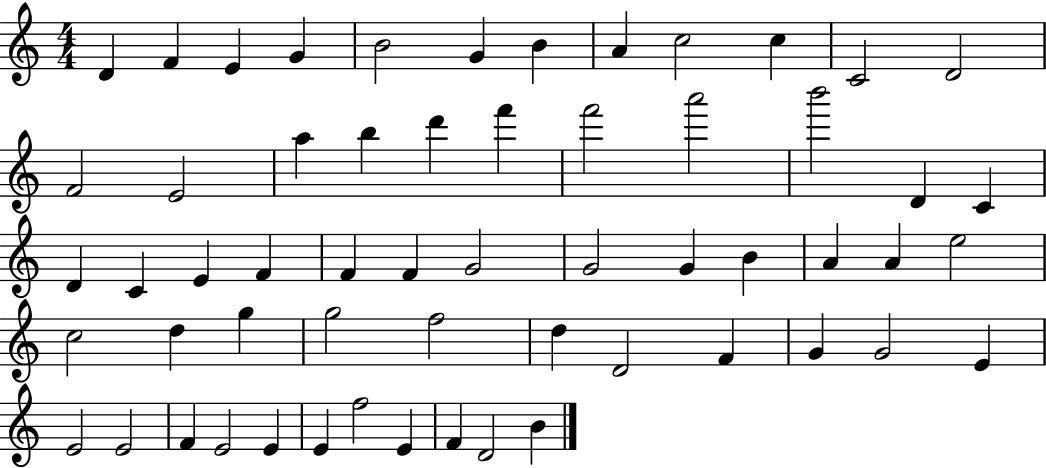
{
  \clef treble
  \numericTimeSignature
  \time 4/4
  \key c \major
  d'4 f'4 e'4 g'4 | b'2 g'4 b'4 | a'4 c''2 c''4 | c'2 d'2 | \break f'2 e'2 | a''4 b''4 d'''4 f'''4 | f'''2 a'''2 | b'''2 d'4 c'4 | \break d'4 c'4 e'4 f'4 | f'4 f'4 g'2 | g'2 g'4 b'4 | a'4 a'4 e''2 | \break c''2 d''4 g''4 | g''2 f''2 | d''4 d'2 f'4 | g'4 g'2 e'4 | \break e'2 e'2 | f'4 e'2 e'4 | e'4 f''2 e'4 | f'4 d'2 b'4 | \break \bar "|."
}